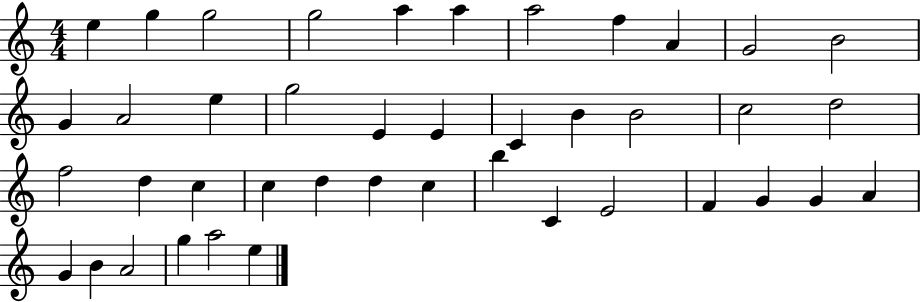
E5/q G5/q G5/h G5/h A5/q A5/q A5/h F5/q A4/q G4/h B4/h G4/q A4/h E5/q G5/h E4/q E4/q C4/q B4/q B4/h C5/h D5/h F5/h D5/q C5/q C5/q D5/q D5/q C5/q B5/q C4/q E4/h F4/q G4/q G4/q A4/q G4/q B4/q A4/h G5/q A5/h E5/q